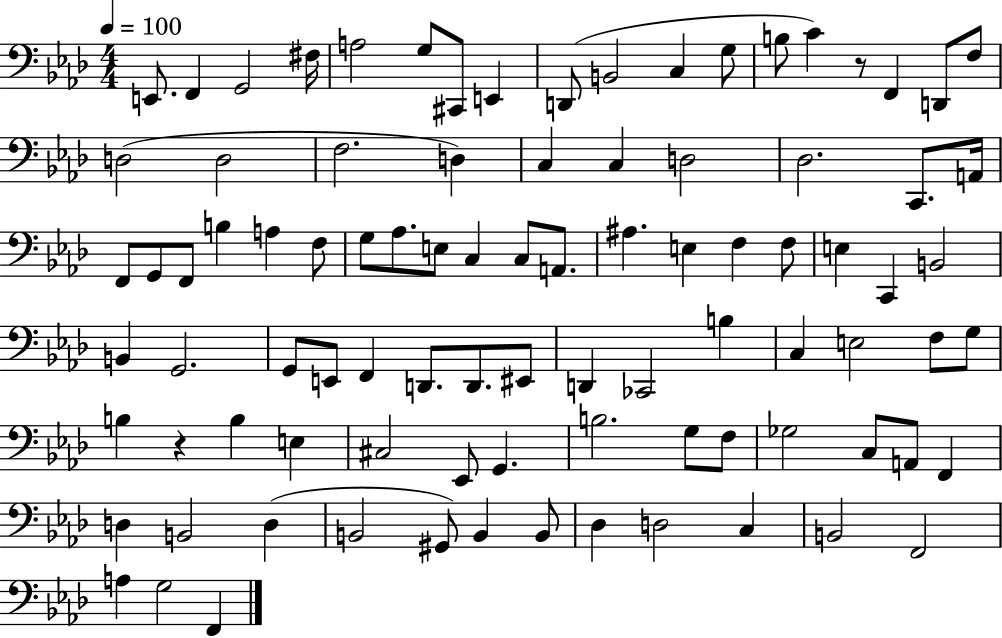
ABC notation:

X:1
T:
M:4/4
L:1/8
Q:1/4=100
K:Ab clef=bass
=E,,3/2 F,,2 G,,4 ^F,/2 | =A,4 G, ^C,, =E,,2 | (=D,, =B,,4 C,2 G, | =B, C2) z F,,2 =D,, F, |
(=D,4 =D,4 | F,6 =D,2) | C,2 C,2 =D,4 | D,6 C,,3/2 =A,,/2 |
F,, G,, F,, =B,2 =A,2 F, | G, A,3/2 =E, C,2 C, =A,,3/2 | ^A,3 =E,2 F,2 F, | =E,2 C,,2 =B,,4 |
=B,,2 G,,6 | G,, =E,, F,,2 =D,,3/2 =D,,3/2 ^E,, | =D,,2 _C,,4 =B,2 | C,2 =E,4 F, G, |
=B,2 z2 =B,2 =E,2 | ^C,4 E,, G,,3 | =B,6 G, F, | _G,4 C, =A,, F,,2 |
=D,2 =B,,4 (=D,2 | =B,,4 ^G,,) =B,,2 =B,, | D,2 =D,4 C,2 | =B,,4 F,,4 |
=A,2 G,4 F,,2 |]